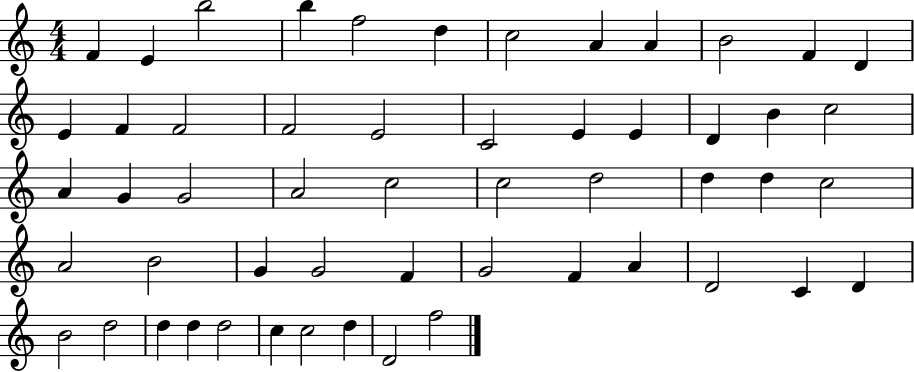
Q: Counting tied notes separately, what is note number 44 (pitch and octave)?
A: D4